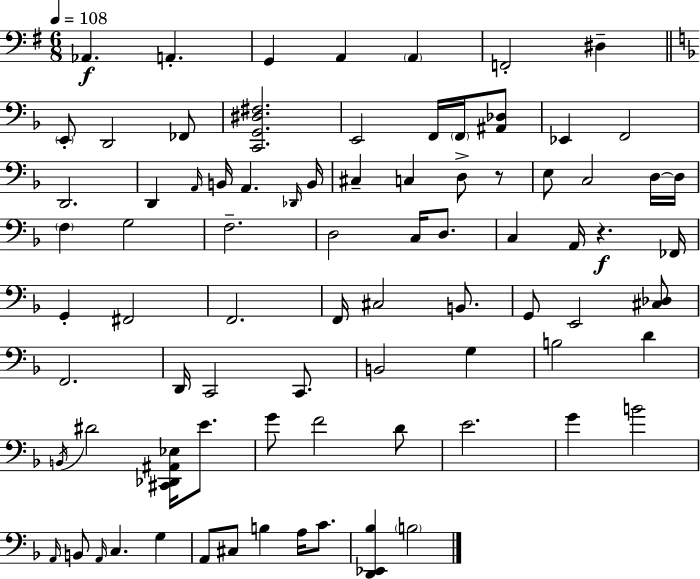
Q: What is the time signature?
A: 6/8